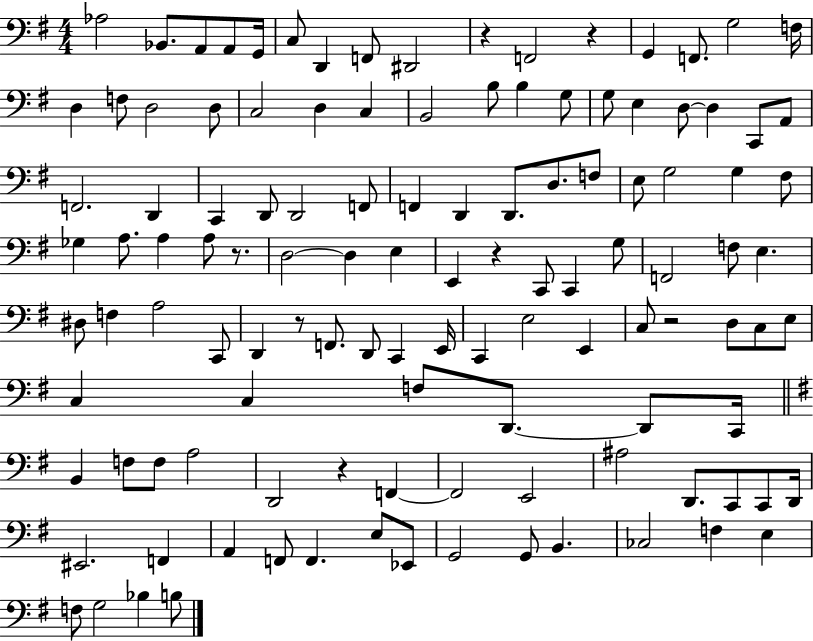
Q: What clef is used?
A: bass